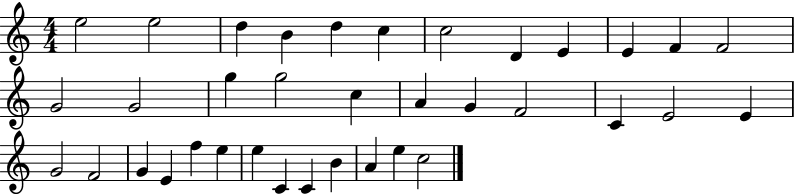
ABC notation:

X:1
T:
M:4/4
L:1/8
K:C
e4 e4 | d2 B2 d2 c2 | c4 D2 E2 | E2 F2 F4 |
G4 G4 | g2 g4 c2 | A2 G2 F4 | C2 E4 E2 |
G4 F4 | G2 E2 f2 e2 | e2 C2 C2 B2 | A2 e2 c4 |]